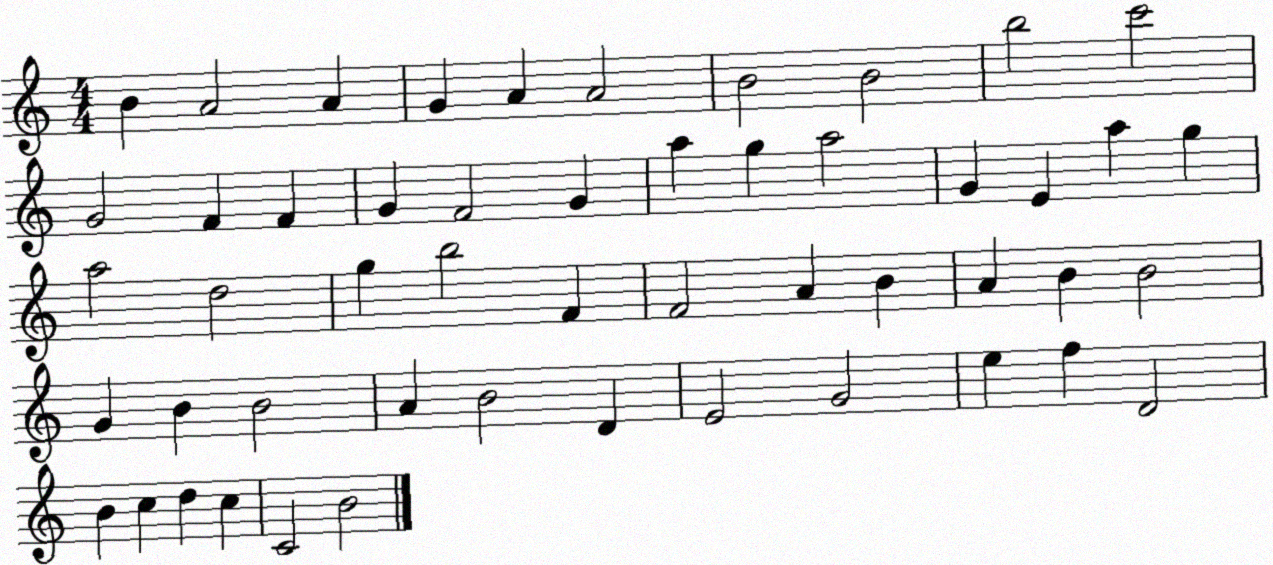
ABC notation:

X:1
T:
M:4/4
L:1/8
K:C
B2 A4 A2 | G2 A2 A4 | B4 B4 | b4 c'4 |
G4 F2 F2 | G2 F4 G2 | a2 g2 a4 | G2 E2 a2 g2 |
a4 d4 | g2 b4 F2 | F4 A2 B2 | A2 B2 B4 |
G2 B2 B4 | A2 B4 D2 | E4 G4 | e2 f2 D4 |
B2 c2 d2 c2 | C4 B4 |]